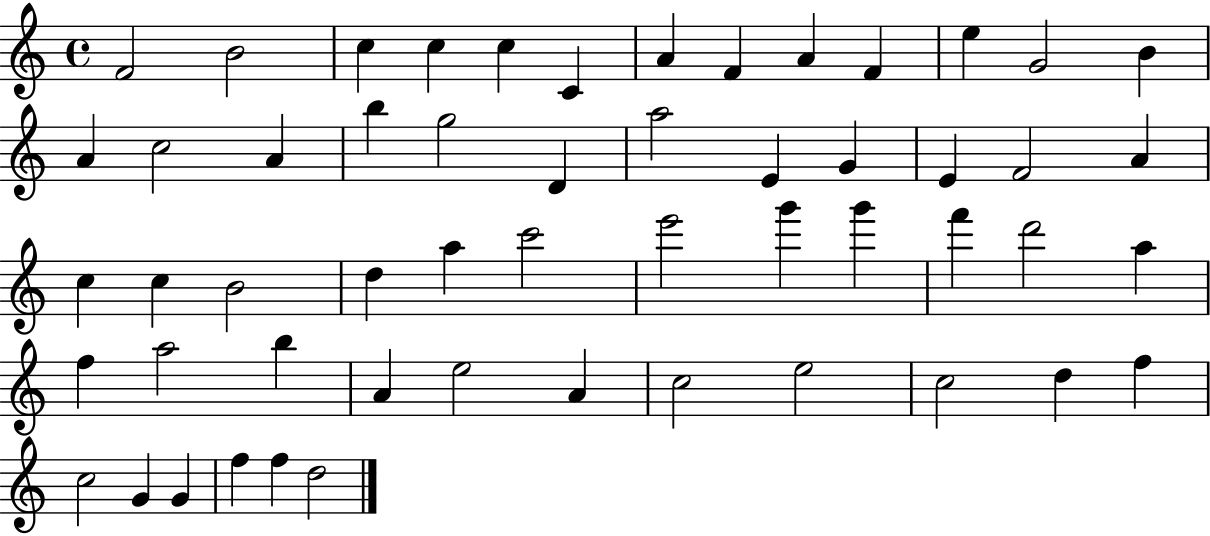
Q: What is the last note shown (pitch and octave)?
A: D5